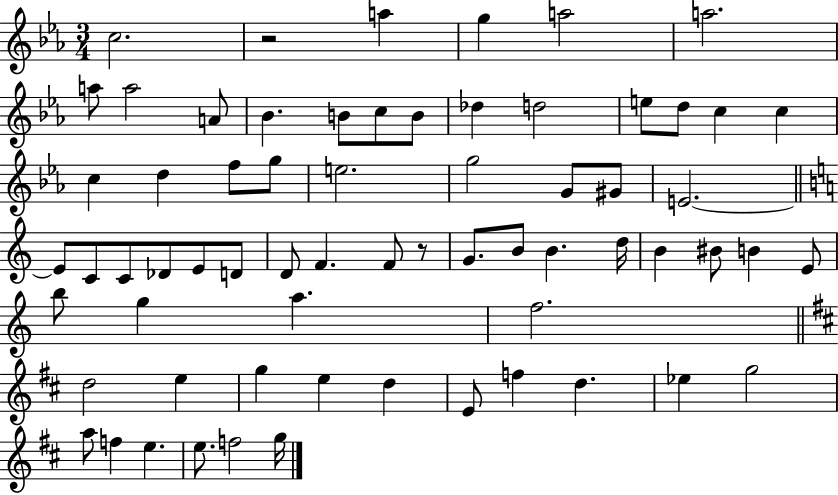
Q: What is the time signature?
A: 3/4